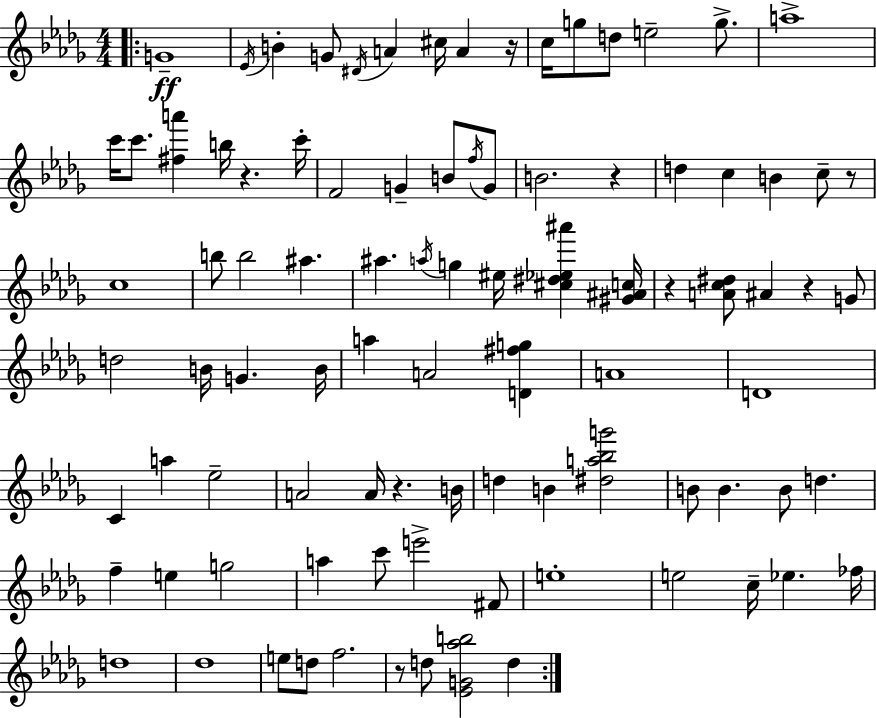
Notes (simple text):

G4/w {Eb4/s} B4/q G4/e {D#4/s} A4/q C#5/s A4/q R/s C5/s G5/e D5/e E5/h G5/e. A5/w C6/s C6/e. [F#5,A6]/q B5/s R/q. C6/s F4/h G4/q B4/e {F5/s} G4/e B4/h. R/q D5/q C5/q B4/q C5/e R/e C5/w B5/e B5/h A#5/q. A#5/q. {A5/s} G5/q E#5/s [C#5,D#5,Eb5,A#6]/q [G#4,A#4,C5]/s R/q [A4,C5,D#5]/e A#4/q R/q G4/e D5/h B4/s G4/q. B4/s A5/q A4/h [D4,F#5,G5]/q A4/w D4/w C4/q A5/q Eb5/h A4/h A4/s R/q. B4/s D5/q B4/q [D#5,A5,Bb5,G6]/h B4/e B4/q. B4/e D5/q. F5/q E5/q G5/h A5/q C6/e E6/h F#4/e E5/w E5/h C5/s Eb5/q. Fb5/s D5/w Db5/w E5/e D5/e F5/h. R/e D5/e [Eb4,G4,Ab5,B5]/h D5/q